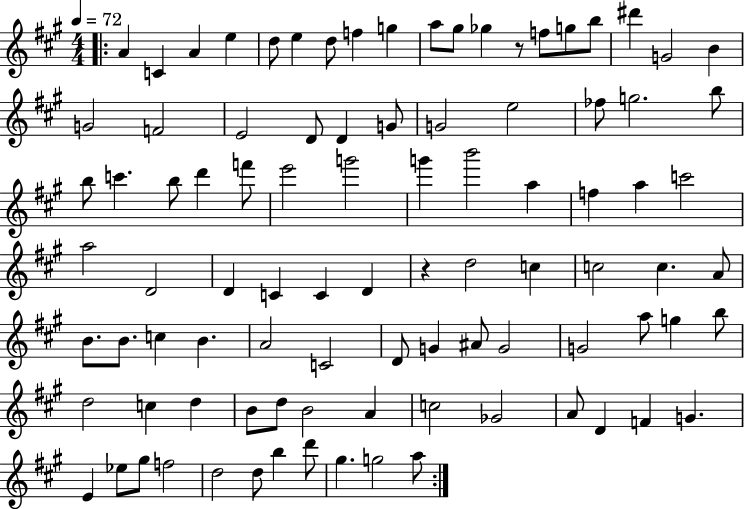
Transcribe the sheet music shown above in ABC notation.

X:1
T:
M:4/4
L:1/8
Q:1/4=72
K:A
|: A2 =C2 A2 e2 | d e2 d =f2 =g2 | a g _g2 z =f =g b | ^d'2 =G4 B2 |
=G4 =F4 | E4 D D2 =G | =G4 e4 | _f =g6 b |
b =c'3 b d'2 =f' | e'4 =g'4 | =g'2 b'4 a2 | =f2 a2 =c'4 |
a4 D4 | D2 =C2 =C2 D2 | z2 d4 =c2 | =c4 =c3 A |
B3/2 B3/2 =c2 B3 | A4 =C4 | D =G2 ^A =G4 | =G4 a =g2 b |
d4 =c2 d2 | B d B4 A2 | =c4 _G4 | A D2 =F2 =G3 |
E2 _e g =f4 | d4 d b2 d' | g3 =g4 a :|